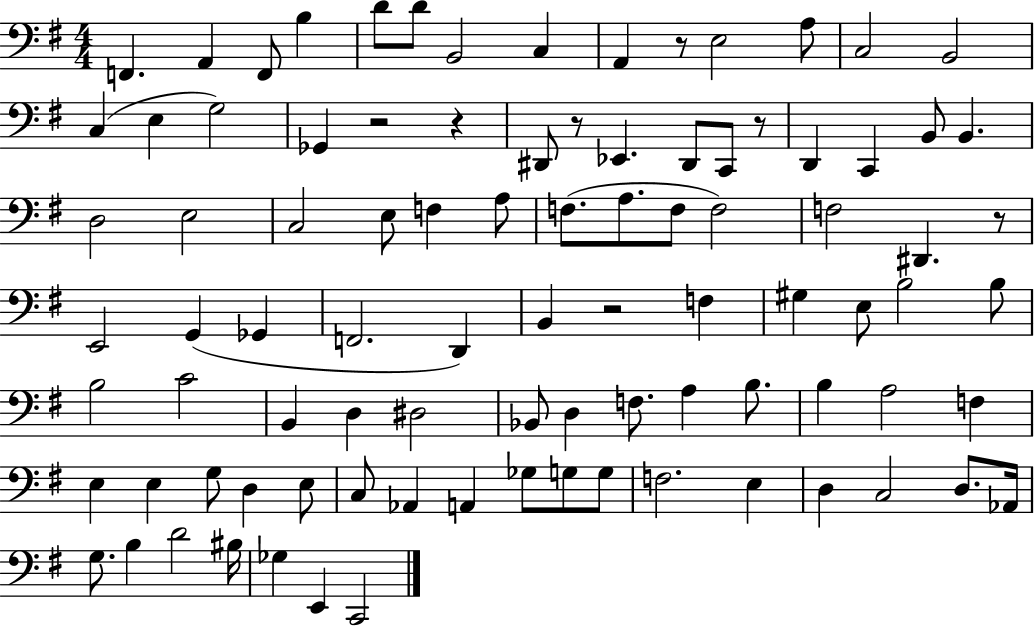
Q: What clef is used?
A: bass